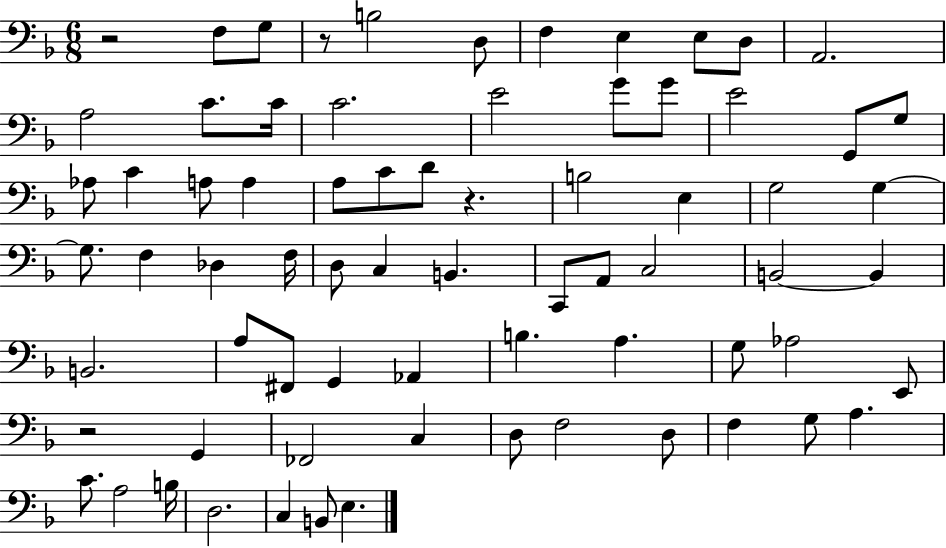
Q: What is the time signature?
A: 6/8